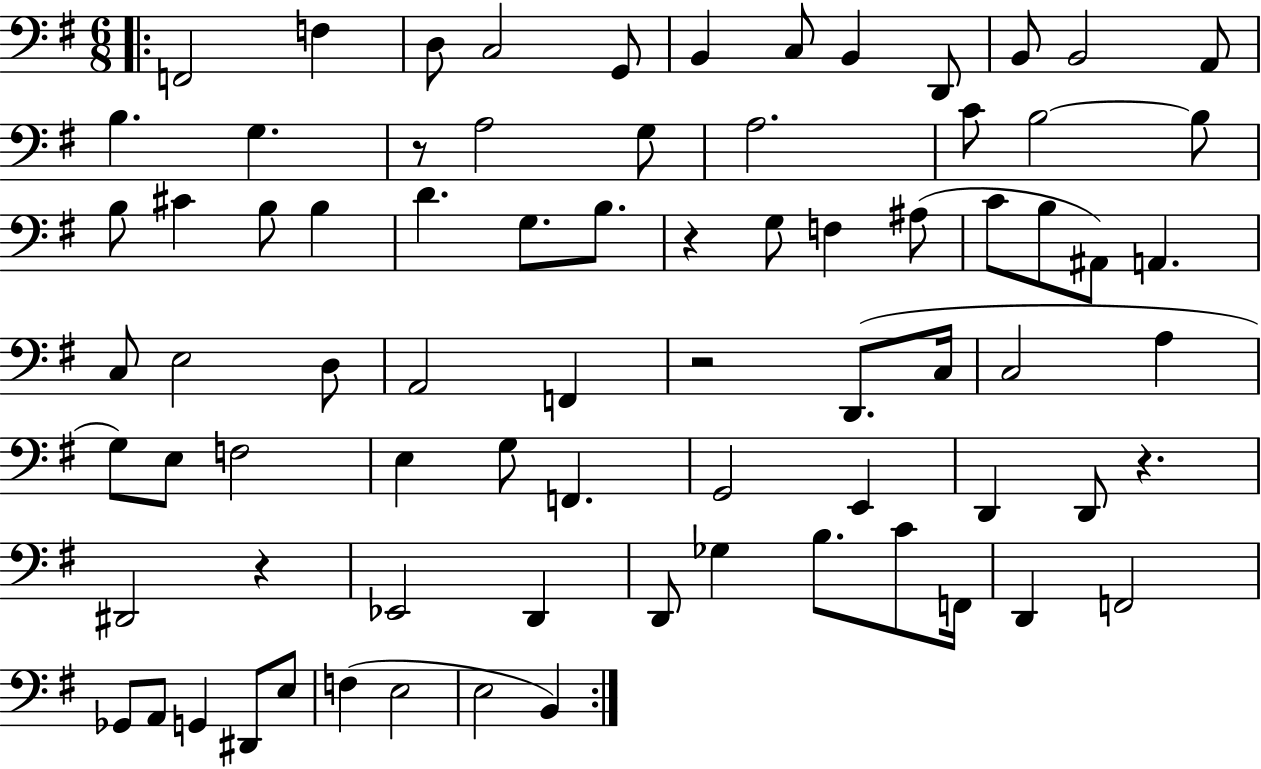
F2/h F3/q D3/e C3/h G2/e B2/q C3/e B2/q D2/e B2/e B2/h A2/e B3/q. G3/q. R/e A3/h G3/e A3/h. C4/e B3/h B3/e B3/e C#4/q B3/e B3/q D4/q. G3/e. B3/e. R/q G3/e F3/q A#3/e C4/e B3/e A#2/e A2/q. C3/e E3/h D3/e A2/h F2/q R/h D2/e. C3/s C3/h A3/q G3/e E3/e F3/h E3/q G3/e F2/q. G2/h E2/q D2/q D2/e R/q. D#2/h R/q Eb2/h D2/q D2/e Gb3/q B3/e. C4/e F2/s D2/q F2/h Gb2/e A2/e G2/q D#2/e E3/e F3/q E3/h E3/h B2/q